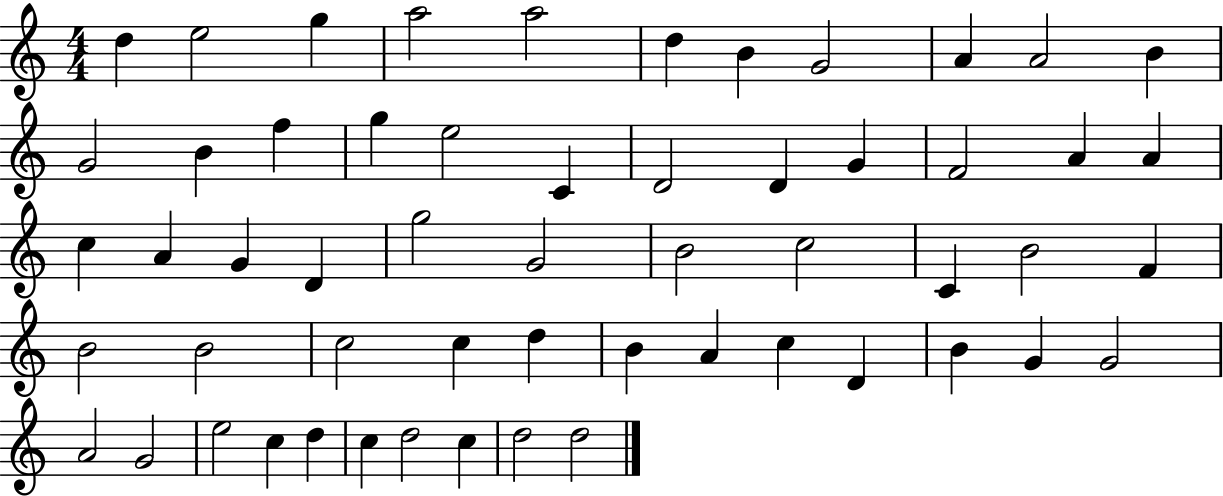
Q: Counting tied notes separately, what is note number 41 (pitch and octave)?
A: A4